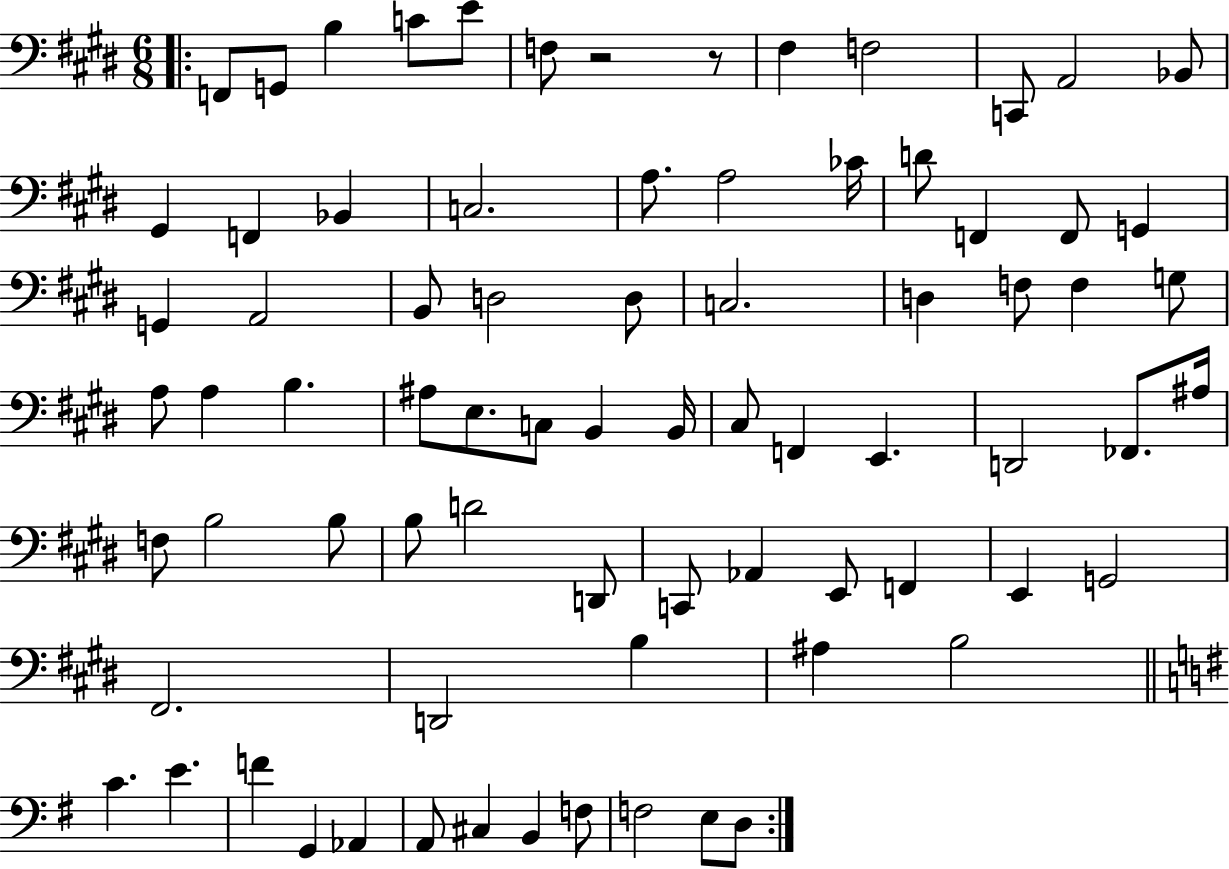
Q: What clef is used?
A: bass